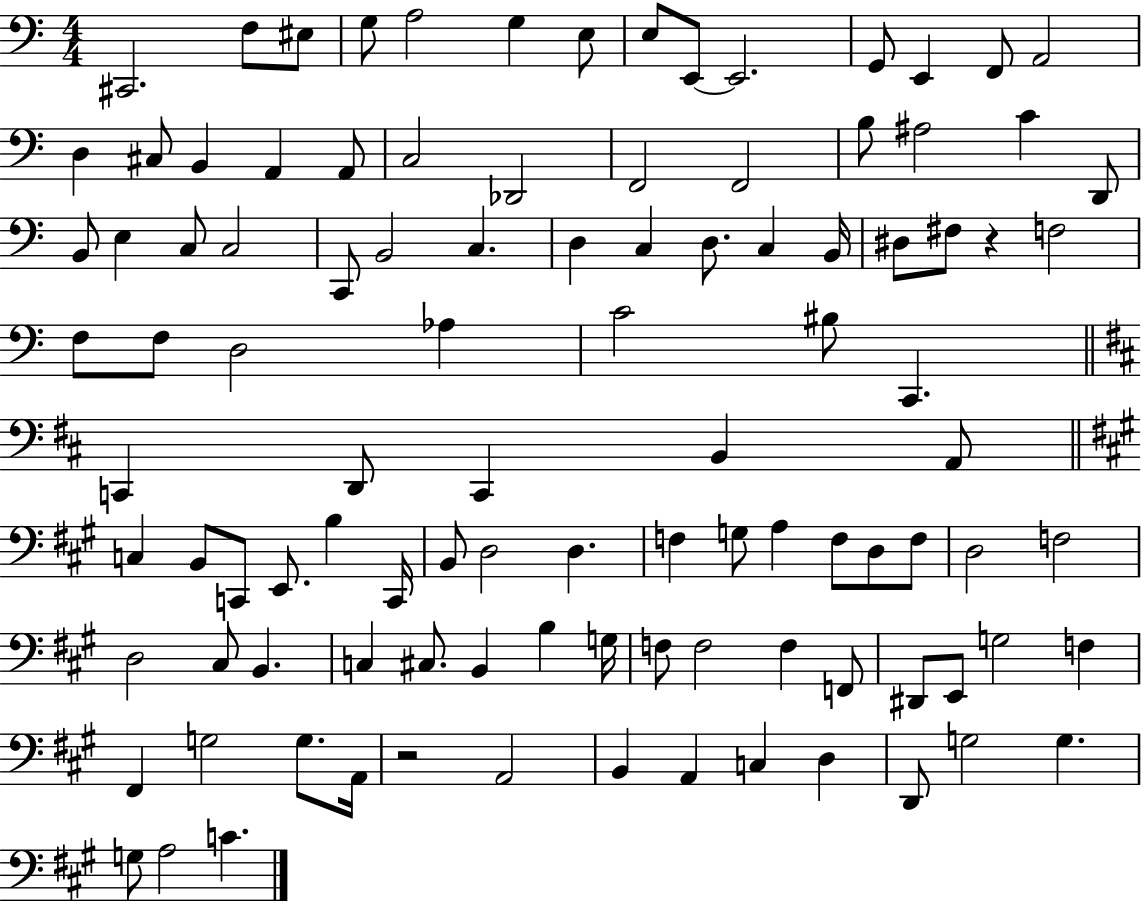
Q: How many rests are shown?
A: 2